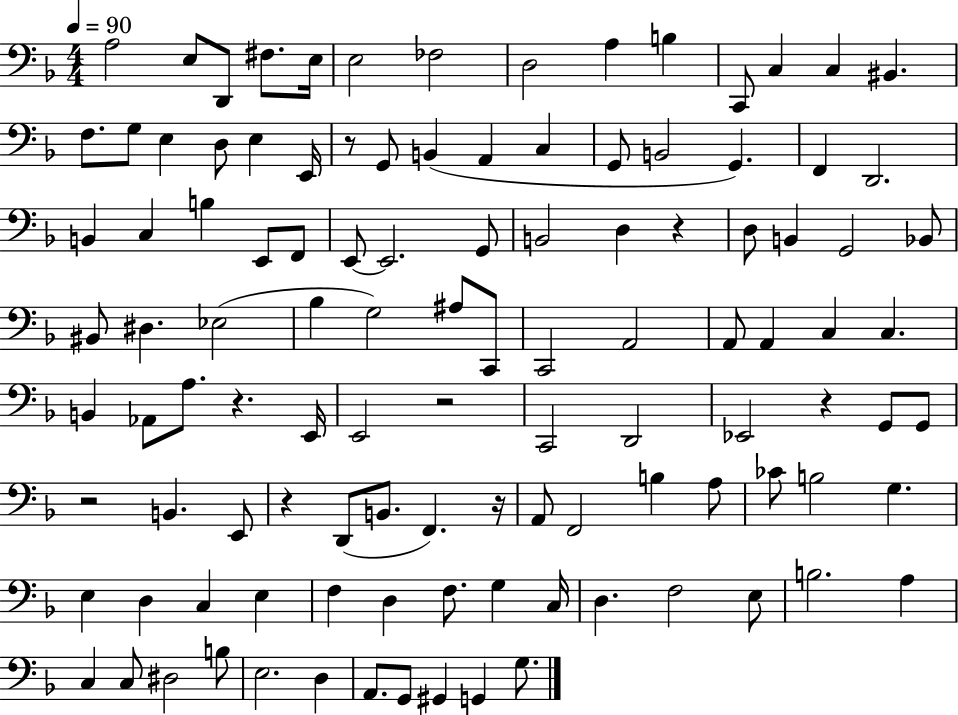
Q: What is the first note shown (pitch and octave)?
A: A3